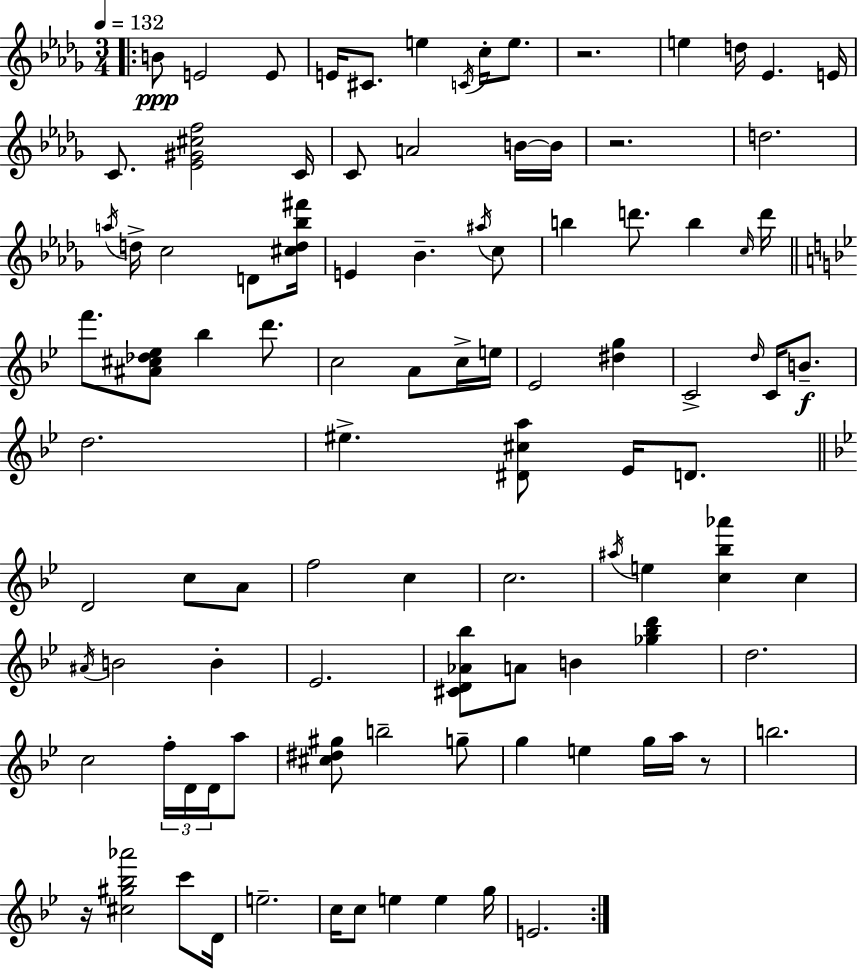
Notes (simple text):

B4/e E4/h E4/e E4/s C#4/e. E5/q {C4/s} C5/s E5/e. R/h. E5/q D5/s Eb4/q. E4/s C4/e. [Eb4,G#4,C#5,F5]/h C4/s C4/e A4/h B4/s B4/s R/h. D5/h. {A5/s} D5/s C5/h D4/e [C#5,D5,Bb5,F#6]/s E4/q Bb4/q. {A#5/s} C5/e B5/q D6/e. B5/q {C5/s} D6/s F6/e. [A#4,C#5,Db5,Eb5]/e Bb5/q D6/e. C5/h A4/e C5/s E5/s Eb4/h [D#5,G5]/q C4/h {D5/s} C4/s B4/e. D5/h. E#5/q. [D#4,C#5,A5]/e Eb4/s D4/e. D4/h C5/e A4/e F5/h C5/q C5/h. {A#5/s} E5/q [C5,Bb5,Ab6]/q C5/q {A#4/s} B4/h B4/q Eb4/h. [C#4,D4,Ab4,Bb5]/e A4/e B4/q [Gb5,Bb5,D6]/q D5/h. C5/h 3(F5/s D4/s D4/s) A5/e [C#5,D#5,G#5]/e B5/h G5/e G5/q E5/q G5/s A5/s R/e B5/h. R/s [C#5,G#5,Bb5,Ab6]/h C6/e D4/s E5/h. C5/s C5/e E5/q E5/q G5/s E4/h.